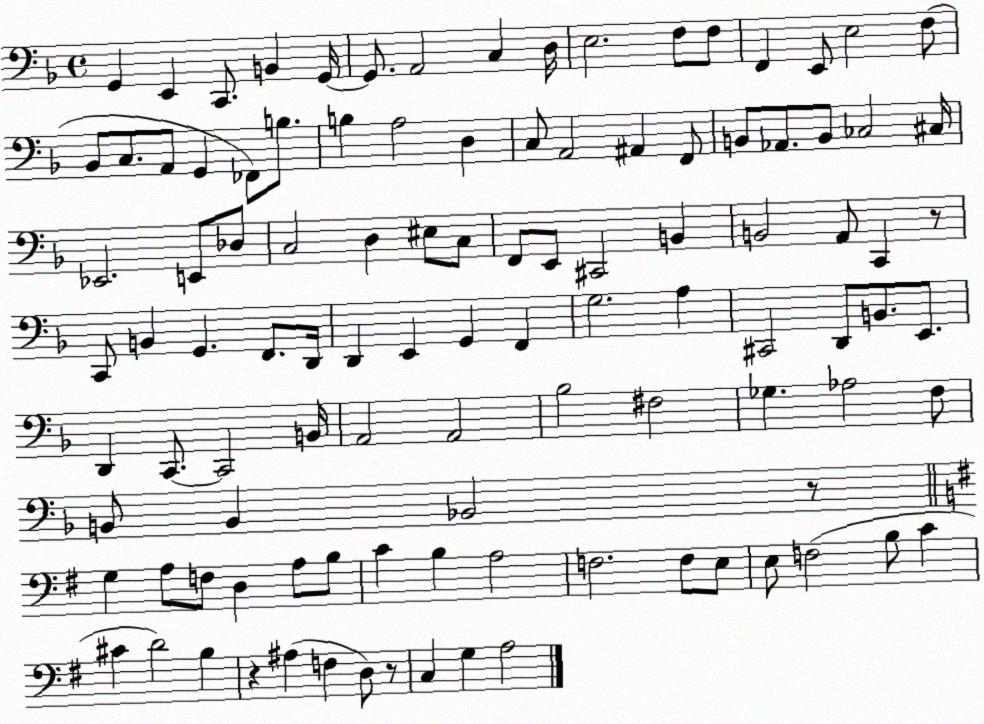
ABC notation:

X:1
T:
M:C
L:1/8
K:F clef=bass
G,,2 E,,2 C,,3/2 =B,,2 G,,/2- | G,,3/2 A,,4 C,2 D,/2 | E,6 F, F, | F,,2 E,, E,4 (F, |
B,, C,3/2 A,, G,,2 _F,,) =B,3/2 | =B,2 A,4 D,2 | C, A,,4 ^A,,2 F,, | =B,, _A,,3/2 =B,, _C,4 ^C,/2 |
_E,,6 =E,, _D, | C,4 D,2 ^E, C, | F,, E,, ^C,,4 =B,,2 | =B,,4 A,, C,,2 z |
C,, =B,,2 G,,3 F,,3/2 D,,/2 | D,,2 E,,2 G,,2 F,,2 | G,6 A,2 | ^C,,4 D,, =B,,3/2 E,,3/2 |
D,,2 C,,3/2- C,,4 =B,,/2 | A,,4 A,,4 | B,4 ^F,4 | _G,3 _A,4 F, |
=B,, =B,,2 _B,,4 z ||
K:Em clef=bass
G,2 A, =F, D,2 A, B, | C2 B,2 A,4 | =F,6 =F, E, | E, (=F,4 B, C2 |
^C2 D4) B,2 | z2 (^A,2 =F,2 D,) z | C,2 G,2 A,4 |]